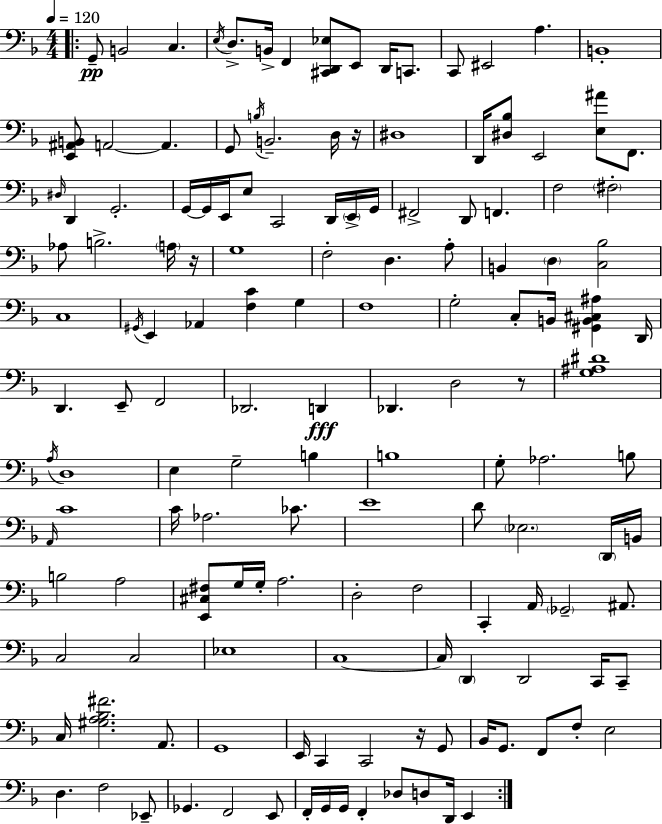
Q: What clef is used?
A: bass